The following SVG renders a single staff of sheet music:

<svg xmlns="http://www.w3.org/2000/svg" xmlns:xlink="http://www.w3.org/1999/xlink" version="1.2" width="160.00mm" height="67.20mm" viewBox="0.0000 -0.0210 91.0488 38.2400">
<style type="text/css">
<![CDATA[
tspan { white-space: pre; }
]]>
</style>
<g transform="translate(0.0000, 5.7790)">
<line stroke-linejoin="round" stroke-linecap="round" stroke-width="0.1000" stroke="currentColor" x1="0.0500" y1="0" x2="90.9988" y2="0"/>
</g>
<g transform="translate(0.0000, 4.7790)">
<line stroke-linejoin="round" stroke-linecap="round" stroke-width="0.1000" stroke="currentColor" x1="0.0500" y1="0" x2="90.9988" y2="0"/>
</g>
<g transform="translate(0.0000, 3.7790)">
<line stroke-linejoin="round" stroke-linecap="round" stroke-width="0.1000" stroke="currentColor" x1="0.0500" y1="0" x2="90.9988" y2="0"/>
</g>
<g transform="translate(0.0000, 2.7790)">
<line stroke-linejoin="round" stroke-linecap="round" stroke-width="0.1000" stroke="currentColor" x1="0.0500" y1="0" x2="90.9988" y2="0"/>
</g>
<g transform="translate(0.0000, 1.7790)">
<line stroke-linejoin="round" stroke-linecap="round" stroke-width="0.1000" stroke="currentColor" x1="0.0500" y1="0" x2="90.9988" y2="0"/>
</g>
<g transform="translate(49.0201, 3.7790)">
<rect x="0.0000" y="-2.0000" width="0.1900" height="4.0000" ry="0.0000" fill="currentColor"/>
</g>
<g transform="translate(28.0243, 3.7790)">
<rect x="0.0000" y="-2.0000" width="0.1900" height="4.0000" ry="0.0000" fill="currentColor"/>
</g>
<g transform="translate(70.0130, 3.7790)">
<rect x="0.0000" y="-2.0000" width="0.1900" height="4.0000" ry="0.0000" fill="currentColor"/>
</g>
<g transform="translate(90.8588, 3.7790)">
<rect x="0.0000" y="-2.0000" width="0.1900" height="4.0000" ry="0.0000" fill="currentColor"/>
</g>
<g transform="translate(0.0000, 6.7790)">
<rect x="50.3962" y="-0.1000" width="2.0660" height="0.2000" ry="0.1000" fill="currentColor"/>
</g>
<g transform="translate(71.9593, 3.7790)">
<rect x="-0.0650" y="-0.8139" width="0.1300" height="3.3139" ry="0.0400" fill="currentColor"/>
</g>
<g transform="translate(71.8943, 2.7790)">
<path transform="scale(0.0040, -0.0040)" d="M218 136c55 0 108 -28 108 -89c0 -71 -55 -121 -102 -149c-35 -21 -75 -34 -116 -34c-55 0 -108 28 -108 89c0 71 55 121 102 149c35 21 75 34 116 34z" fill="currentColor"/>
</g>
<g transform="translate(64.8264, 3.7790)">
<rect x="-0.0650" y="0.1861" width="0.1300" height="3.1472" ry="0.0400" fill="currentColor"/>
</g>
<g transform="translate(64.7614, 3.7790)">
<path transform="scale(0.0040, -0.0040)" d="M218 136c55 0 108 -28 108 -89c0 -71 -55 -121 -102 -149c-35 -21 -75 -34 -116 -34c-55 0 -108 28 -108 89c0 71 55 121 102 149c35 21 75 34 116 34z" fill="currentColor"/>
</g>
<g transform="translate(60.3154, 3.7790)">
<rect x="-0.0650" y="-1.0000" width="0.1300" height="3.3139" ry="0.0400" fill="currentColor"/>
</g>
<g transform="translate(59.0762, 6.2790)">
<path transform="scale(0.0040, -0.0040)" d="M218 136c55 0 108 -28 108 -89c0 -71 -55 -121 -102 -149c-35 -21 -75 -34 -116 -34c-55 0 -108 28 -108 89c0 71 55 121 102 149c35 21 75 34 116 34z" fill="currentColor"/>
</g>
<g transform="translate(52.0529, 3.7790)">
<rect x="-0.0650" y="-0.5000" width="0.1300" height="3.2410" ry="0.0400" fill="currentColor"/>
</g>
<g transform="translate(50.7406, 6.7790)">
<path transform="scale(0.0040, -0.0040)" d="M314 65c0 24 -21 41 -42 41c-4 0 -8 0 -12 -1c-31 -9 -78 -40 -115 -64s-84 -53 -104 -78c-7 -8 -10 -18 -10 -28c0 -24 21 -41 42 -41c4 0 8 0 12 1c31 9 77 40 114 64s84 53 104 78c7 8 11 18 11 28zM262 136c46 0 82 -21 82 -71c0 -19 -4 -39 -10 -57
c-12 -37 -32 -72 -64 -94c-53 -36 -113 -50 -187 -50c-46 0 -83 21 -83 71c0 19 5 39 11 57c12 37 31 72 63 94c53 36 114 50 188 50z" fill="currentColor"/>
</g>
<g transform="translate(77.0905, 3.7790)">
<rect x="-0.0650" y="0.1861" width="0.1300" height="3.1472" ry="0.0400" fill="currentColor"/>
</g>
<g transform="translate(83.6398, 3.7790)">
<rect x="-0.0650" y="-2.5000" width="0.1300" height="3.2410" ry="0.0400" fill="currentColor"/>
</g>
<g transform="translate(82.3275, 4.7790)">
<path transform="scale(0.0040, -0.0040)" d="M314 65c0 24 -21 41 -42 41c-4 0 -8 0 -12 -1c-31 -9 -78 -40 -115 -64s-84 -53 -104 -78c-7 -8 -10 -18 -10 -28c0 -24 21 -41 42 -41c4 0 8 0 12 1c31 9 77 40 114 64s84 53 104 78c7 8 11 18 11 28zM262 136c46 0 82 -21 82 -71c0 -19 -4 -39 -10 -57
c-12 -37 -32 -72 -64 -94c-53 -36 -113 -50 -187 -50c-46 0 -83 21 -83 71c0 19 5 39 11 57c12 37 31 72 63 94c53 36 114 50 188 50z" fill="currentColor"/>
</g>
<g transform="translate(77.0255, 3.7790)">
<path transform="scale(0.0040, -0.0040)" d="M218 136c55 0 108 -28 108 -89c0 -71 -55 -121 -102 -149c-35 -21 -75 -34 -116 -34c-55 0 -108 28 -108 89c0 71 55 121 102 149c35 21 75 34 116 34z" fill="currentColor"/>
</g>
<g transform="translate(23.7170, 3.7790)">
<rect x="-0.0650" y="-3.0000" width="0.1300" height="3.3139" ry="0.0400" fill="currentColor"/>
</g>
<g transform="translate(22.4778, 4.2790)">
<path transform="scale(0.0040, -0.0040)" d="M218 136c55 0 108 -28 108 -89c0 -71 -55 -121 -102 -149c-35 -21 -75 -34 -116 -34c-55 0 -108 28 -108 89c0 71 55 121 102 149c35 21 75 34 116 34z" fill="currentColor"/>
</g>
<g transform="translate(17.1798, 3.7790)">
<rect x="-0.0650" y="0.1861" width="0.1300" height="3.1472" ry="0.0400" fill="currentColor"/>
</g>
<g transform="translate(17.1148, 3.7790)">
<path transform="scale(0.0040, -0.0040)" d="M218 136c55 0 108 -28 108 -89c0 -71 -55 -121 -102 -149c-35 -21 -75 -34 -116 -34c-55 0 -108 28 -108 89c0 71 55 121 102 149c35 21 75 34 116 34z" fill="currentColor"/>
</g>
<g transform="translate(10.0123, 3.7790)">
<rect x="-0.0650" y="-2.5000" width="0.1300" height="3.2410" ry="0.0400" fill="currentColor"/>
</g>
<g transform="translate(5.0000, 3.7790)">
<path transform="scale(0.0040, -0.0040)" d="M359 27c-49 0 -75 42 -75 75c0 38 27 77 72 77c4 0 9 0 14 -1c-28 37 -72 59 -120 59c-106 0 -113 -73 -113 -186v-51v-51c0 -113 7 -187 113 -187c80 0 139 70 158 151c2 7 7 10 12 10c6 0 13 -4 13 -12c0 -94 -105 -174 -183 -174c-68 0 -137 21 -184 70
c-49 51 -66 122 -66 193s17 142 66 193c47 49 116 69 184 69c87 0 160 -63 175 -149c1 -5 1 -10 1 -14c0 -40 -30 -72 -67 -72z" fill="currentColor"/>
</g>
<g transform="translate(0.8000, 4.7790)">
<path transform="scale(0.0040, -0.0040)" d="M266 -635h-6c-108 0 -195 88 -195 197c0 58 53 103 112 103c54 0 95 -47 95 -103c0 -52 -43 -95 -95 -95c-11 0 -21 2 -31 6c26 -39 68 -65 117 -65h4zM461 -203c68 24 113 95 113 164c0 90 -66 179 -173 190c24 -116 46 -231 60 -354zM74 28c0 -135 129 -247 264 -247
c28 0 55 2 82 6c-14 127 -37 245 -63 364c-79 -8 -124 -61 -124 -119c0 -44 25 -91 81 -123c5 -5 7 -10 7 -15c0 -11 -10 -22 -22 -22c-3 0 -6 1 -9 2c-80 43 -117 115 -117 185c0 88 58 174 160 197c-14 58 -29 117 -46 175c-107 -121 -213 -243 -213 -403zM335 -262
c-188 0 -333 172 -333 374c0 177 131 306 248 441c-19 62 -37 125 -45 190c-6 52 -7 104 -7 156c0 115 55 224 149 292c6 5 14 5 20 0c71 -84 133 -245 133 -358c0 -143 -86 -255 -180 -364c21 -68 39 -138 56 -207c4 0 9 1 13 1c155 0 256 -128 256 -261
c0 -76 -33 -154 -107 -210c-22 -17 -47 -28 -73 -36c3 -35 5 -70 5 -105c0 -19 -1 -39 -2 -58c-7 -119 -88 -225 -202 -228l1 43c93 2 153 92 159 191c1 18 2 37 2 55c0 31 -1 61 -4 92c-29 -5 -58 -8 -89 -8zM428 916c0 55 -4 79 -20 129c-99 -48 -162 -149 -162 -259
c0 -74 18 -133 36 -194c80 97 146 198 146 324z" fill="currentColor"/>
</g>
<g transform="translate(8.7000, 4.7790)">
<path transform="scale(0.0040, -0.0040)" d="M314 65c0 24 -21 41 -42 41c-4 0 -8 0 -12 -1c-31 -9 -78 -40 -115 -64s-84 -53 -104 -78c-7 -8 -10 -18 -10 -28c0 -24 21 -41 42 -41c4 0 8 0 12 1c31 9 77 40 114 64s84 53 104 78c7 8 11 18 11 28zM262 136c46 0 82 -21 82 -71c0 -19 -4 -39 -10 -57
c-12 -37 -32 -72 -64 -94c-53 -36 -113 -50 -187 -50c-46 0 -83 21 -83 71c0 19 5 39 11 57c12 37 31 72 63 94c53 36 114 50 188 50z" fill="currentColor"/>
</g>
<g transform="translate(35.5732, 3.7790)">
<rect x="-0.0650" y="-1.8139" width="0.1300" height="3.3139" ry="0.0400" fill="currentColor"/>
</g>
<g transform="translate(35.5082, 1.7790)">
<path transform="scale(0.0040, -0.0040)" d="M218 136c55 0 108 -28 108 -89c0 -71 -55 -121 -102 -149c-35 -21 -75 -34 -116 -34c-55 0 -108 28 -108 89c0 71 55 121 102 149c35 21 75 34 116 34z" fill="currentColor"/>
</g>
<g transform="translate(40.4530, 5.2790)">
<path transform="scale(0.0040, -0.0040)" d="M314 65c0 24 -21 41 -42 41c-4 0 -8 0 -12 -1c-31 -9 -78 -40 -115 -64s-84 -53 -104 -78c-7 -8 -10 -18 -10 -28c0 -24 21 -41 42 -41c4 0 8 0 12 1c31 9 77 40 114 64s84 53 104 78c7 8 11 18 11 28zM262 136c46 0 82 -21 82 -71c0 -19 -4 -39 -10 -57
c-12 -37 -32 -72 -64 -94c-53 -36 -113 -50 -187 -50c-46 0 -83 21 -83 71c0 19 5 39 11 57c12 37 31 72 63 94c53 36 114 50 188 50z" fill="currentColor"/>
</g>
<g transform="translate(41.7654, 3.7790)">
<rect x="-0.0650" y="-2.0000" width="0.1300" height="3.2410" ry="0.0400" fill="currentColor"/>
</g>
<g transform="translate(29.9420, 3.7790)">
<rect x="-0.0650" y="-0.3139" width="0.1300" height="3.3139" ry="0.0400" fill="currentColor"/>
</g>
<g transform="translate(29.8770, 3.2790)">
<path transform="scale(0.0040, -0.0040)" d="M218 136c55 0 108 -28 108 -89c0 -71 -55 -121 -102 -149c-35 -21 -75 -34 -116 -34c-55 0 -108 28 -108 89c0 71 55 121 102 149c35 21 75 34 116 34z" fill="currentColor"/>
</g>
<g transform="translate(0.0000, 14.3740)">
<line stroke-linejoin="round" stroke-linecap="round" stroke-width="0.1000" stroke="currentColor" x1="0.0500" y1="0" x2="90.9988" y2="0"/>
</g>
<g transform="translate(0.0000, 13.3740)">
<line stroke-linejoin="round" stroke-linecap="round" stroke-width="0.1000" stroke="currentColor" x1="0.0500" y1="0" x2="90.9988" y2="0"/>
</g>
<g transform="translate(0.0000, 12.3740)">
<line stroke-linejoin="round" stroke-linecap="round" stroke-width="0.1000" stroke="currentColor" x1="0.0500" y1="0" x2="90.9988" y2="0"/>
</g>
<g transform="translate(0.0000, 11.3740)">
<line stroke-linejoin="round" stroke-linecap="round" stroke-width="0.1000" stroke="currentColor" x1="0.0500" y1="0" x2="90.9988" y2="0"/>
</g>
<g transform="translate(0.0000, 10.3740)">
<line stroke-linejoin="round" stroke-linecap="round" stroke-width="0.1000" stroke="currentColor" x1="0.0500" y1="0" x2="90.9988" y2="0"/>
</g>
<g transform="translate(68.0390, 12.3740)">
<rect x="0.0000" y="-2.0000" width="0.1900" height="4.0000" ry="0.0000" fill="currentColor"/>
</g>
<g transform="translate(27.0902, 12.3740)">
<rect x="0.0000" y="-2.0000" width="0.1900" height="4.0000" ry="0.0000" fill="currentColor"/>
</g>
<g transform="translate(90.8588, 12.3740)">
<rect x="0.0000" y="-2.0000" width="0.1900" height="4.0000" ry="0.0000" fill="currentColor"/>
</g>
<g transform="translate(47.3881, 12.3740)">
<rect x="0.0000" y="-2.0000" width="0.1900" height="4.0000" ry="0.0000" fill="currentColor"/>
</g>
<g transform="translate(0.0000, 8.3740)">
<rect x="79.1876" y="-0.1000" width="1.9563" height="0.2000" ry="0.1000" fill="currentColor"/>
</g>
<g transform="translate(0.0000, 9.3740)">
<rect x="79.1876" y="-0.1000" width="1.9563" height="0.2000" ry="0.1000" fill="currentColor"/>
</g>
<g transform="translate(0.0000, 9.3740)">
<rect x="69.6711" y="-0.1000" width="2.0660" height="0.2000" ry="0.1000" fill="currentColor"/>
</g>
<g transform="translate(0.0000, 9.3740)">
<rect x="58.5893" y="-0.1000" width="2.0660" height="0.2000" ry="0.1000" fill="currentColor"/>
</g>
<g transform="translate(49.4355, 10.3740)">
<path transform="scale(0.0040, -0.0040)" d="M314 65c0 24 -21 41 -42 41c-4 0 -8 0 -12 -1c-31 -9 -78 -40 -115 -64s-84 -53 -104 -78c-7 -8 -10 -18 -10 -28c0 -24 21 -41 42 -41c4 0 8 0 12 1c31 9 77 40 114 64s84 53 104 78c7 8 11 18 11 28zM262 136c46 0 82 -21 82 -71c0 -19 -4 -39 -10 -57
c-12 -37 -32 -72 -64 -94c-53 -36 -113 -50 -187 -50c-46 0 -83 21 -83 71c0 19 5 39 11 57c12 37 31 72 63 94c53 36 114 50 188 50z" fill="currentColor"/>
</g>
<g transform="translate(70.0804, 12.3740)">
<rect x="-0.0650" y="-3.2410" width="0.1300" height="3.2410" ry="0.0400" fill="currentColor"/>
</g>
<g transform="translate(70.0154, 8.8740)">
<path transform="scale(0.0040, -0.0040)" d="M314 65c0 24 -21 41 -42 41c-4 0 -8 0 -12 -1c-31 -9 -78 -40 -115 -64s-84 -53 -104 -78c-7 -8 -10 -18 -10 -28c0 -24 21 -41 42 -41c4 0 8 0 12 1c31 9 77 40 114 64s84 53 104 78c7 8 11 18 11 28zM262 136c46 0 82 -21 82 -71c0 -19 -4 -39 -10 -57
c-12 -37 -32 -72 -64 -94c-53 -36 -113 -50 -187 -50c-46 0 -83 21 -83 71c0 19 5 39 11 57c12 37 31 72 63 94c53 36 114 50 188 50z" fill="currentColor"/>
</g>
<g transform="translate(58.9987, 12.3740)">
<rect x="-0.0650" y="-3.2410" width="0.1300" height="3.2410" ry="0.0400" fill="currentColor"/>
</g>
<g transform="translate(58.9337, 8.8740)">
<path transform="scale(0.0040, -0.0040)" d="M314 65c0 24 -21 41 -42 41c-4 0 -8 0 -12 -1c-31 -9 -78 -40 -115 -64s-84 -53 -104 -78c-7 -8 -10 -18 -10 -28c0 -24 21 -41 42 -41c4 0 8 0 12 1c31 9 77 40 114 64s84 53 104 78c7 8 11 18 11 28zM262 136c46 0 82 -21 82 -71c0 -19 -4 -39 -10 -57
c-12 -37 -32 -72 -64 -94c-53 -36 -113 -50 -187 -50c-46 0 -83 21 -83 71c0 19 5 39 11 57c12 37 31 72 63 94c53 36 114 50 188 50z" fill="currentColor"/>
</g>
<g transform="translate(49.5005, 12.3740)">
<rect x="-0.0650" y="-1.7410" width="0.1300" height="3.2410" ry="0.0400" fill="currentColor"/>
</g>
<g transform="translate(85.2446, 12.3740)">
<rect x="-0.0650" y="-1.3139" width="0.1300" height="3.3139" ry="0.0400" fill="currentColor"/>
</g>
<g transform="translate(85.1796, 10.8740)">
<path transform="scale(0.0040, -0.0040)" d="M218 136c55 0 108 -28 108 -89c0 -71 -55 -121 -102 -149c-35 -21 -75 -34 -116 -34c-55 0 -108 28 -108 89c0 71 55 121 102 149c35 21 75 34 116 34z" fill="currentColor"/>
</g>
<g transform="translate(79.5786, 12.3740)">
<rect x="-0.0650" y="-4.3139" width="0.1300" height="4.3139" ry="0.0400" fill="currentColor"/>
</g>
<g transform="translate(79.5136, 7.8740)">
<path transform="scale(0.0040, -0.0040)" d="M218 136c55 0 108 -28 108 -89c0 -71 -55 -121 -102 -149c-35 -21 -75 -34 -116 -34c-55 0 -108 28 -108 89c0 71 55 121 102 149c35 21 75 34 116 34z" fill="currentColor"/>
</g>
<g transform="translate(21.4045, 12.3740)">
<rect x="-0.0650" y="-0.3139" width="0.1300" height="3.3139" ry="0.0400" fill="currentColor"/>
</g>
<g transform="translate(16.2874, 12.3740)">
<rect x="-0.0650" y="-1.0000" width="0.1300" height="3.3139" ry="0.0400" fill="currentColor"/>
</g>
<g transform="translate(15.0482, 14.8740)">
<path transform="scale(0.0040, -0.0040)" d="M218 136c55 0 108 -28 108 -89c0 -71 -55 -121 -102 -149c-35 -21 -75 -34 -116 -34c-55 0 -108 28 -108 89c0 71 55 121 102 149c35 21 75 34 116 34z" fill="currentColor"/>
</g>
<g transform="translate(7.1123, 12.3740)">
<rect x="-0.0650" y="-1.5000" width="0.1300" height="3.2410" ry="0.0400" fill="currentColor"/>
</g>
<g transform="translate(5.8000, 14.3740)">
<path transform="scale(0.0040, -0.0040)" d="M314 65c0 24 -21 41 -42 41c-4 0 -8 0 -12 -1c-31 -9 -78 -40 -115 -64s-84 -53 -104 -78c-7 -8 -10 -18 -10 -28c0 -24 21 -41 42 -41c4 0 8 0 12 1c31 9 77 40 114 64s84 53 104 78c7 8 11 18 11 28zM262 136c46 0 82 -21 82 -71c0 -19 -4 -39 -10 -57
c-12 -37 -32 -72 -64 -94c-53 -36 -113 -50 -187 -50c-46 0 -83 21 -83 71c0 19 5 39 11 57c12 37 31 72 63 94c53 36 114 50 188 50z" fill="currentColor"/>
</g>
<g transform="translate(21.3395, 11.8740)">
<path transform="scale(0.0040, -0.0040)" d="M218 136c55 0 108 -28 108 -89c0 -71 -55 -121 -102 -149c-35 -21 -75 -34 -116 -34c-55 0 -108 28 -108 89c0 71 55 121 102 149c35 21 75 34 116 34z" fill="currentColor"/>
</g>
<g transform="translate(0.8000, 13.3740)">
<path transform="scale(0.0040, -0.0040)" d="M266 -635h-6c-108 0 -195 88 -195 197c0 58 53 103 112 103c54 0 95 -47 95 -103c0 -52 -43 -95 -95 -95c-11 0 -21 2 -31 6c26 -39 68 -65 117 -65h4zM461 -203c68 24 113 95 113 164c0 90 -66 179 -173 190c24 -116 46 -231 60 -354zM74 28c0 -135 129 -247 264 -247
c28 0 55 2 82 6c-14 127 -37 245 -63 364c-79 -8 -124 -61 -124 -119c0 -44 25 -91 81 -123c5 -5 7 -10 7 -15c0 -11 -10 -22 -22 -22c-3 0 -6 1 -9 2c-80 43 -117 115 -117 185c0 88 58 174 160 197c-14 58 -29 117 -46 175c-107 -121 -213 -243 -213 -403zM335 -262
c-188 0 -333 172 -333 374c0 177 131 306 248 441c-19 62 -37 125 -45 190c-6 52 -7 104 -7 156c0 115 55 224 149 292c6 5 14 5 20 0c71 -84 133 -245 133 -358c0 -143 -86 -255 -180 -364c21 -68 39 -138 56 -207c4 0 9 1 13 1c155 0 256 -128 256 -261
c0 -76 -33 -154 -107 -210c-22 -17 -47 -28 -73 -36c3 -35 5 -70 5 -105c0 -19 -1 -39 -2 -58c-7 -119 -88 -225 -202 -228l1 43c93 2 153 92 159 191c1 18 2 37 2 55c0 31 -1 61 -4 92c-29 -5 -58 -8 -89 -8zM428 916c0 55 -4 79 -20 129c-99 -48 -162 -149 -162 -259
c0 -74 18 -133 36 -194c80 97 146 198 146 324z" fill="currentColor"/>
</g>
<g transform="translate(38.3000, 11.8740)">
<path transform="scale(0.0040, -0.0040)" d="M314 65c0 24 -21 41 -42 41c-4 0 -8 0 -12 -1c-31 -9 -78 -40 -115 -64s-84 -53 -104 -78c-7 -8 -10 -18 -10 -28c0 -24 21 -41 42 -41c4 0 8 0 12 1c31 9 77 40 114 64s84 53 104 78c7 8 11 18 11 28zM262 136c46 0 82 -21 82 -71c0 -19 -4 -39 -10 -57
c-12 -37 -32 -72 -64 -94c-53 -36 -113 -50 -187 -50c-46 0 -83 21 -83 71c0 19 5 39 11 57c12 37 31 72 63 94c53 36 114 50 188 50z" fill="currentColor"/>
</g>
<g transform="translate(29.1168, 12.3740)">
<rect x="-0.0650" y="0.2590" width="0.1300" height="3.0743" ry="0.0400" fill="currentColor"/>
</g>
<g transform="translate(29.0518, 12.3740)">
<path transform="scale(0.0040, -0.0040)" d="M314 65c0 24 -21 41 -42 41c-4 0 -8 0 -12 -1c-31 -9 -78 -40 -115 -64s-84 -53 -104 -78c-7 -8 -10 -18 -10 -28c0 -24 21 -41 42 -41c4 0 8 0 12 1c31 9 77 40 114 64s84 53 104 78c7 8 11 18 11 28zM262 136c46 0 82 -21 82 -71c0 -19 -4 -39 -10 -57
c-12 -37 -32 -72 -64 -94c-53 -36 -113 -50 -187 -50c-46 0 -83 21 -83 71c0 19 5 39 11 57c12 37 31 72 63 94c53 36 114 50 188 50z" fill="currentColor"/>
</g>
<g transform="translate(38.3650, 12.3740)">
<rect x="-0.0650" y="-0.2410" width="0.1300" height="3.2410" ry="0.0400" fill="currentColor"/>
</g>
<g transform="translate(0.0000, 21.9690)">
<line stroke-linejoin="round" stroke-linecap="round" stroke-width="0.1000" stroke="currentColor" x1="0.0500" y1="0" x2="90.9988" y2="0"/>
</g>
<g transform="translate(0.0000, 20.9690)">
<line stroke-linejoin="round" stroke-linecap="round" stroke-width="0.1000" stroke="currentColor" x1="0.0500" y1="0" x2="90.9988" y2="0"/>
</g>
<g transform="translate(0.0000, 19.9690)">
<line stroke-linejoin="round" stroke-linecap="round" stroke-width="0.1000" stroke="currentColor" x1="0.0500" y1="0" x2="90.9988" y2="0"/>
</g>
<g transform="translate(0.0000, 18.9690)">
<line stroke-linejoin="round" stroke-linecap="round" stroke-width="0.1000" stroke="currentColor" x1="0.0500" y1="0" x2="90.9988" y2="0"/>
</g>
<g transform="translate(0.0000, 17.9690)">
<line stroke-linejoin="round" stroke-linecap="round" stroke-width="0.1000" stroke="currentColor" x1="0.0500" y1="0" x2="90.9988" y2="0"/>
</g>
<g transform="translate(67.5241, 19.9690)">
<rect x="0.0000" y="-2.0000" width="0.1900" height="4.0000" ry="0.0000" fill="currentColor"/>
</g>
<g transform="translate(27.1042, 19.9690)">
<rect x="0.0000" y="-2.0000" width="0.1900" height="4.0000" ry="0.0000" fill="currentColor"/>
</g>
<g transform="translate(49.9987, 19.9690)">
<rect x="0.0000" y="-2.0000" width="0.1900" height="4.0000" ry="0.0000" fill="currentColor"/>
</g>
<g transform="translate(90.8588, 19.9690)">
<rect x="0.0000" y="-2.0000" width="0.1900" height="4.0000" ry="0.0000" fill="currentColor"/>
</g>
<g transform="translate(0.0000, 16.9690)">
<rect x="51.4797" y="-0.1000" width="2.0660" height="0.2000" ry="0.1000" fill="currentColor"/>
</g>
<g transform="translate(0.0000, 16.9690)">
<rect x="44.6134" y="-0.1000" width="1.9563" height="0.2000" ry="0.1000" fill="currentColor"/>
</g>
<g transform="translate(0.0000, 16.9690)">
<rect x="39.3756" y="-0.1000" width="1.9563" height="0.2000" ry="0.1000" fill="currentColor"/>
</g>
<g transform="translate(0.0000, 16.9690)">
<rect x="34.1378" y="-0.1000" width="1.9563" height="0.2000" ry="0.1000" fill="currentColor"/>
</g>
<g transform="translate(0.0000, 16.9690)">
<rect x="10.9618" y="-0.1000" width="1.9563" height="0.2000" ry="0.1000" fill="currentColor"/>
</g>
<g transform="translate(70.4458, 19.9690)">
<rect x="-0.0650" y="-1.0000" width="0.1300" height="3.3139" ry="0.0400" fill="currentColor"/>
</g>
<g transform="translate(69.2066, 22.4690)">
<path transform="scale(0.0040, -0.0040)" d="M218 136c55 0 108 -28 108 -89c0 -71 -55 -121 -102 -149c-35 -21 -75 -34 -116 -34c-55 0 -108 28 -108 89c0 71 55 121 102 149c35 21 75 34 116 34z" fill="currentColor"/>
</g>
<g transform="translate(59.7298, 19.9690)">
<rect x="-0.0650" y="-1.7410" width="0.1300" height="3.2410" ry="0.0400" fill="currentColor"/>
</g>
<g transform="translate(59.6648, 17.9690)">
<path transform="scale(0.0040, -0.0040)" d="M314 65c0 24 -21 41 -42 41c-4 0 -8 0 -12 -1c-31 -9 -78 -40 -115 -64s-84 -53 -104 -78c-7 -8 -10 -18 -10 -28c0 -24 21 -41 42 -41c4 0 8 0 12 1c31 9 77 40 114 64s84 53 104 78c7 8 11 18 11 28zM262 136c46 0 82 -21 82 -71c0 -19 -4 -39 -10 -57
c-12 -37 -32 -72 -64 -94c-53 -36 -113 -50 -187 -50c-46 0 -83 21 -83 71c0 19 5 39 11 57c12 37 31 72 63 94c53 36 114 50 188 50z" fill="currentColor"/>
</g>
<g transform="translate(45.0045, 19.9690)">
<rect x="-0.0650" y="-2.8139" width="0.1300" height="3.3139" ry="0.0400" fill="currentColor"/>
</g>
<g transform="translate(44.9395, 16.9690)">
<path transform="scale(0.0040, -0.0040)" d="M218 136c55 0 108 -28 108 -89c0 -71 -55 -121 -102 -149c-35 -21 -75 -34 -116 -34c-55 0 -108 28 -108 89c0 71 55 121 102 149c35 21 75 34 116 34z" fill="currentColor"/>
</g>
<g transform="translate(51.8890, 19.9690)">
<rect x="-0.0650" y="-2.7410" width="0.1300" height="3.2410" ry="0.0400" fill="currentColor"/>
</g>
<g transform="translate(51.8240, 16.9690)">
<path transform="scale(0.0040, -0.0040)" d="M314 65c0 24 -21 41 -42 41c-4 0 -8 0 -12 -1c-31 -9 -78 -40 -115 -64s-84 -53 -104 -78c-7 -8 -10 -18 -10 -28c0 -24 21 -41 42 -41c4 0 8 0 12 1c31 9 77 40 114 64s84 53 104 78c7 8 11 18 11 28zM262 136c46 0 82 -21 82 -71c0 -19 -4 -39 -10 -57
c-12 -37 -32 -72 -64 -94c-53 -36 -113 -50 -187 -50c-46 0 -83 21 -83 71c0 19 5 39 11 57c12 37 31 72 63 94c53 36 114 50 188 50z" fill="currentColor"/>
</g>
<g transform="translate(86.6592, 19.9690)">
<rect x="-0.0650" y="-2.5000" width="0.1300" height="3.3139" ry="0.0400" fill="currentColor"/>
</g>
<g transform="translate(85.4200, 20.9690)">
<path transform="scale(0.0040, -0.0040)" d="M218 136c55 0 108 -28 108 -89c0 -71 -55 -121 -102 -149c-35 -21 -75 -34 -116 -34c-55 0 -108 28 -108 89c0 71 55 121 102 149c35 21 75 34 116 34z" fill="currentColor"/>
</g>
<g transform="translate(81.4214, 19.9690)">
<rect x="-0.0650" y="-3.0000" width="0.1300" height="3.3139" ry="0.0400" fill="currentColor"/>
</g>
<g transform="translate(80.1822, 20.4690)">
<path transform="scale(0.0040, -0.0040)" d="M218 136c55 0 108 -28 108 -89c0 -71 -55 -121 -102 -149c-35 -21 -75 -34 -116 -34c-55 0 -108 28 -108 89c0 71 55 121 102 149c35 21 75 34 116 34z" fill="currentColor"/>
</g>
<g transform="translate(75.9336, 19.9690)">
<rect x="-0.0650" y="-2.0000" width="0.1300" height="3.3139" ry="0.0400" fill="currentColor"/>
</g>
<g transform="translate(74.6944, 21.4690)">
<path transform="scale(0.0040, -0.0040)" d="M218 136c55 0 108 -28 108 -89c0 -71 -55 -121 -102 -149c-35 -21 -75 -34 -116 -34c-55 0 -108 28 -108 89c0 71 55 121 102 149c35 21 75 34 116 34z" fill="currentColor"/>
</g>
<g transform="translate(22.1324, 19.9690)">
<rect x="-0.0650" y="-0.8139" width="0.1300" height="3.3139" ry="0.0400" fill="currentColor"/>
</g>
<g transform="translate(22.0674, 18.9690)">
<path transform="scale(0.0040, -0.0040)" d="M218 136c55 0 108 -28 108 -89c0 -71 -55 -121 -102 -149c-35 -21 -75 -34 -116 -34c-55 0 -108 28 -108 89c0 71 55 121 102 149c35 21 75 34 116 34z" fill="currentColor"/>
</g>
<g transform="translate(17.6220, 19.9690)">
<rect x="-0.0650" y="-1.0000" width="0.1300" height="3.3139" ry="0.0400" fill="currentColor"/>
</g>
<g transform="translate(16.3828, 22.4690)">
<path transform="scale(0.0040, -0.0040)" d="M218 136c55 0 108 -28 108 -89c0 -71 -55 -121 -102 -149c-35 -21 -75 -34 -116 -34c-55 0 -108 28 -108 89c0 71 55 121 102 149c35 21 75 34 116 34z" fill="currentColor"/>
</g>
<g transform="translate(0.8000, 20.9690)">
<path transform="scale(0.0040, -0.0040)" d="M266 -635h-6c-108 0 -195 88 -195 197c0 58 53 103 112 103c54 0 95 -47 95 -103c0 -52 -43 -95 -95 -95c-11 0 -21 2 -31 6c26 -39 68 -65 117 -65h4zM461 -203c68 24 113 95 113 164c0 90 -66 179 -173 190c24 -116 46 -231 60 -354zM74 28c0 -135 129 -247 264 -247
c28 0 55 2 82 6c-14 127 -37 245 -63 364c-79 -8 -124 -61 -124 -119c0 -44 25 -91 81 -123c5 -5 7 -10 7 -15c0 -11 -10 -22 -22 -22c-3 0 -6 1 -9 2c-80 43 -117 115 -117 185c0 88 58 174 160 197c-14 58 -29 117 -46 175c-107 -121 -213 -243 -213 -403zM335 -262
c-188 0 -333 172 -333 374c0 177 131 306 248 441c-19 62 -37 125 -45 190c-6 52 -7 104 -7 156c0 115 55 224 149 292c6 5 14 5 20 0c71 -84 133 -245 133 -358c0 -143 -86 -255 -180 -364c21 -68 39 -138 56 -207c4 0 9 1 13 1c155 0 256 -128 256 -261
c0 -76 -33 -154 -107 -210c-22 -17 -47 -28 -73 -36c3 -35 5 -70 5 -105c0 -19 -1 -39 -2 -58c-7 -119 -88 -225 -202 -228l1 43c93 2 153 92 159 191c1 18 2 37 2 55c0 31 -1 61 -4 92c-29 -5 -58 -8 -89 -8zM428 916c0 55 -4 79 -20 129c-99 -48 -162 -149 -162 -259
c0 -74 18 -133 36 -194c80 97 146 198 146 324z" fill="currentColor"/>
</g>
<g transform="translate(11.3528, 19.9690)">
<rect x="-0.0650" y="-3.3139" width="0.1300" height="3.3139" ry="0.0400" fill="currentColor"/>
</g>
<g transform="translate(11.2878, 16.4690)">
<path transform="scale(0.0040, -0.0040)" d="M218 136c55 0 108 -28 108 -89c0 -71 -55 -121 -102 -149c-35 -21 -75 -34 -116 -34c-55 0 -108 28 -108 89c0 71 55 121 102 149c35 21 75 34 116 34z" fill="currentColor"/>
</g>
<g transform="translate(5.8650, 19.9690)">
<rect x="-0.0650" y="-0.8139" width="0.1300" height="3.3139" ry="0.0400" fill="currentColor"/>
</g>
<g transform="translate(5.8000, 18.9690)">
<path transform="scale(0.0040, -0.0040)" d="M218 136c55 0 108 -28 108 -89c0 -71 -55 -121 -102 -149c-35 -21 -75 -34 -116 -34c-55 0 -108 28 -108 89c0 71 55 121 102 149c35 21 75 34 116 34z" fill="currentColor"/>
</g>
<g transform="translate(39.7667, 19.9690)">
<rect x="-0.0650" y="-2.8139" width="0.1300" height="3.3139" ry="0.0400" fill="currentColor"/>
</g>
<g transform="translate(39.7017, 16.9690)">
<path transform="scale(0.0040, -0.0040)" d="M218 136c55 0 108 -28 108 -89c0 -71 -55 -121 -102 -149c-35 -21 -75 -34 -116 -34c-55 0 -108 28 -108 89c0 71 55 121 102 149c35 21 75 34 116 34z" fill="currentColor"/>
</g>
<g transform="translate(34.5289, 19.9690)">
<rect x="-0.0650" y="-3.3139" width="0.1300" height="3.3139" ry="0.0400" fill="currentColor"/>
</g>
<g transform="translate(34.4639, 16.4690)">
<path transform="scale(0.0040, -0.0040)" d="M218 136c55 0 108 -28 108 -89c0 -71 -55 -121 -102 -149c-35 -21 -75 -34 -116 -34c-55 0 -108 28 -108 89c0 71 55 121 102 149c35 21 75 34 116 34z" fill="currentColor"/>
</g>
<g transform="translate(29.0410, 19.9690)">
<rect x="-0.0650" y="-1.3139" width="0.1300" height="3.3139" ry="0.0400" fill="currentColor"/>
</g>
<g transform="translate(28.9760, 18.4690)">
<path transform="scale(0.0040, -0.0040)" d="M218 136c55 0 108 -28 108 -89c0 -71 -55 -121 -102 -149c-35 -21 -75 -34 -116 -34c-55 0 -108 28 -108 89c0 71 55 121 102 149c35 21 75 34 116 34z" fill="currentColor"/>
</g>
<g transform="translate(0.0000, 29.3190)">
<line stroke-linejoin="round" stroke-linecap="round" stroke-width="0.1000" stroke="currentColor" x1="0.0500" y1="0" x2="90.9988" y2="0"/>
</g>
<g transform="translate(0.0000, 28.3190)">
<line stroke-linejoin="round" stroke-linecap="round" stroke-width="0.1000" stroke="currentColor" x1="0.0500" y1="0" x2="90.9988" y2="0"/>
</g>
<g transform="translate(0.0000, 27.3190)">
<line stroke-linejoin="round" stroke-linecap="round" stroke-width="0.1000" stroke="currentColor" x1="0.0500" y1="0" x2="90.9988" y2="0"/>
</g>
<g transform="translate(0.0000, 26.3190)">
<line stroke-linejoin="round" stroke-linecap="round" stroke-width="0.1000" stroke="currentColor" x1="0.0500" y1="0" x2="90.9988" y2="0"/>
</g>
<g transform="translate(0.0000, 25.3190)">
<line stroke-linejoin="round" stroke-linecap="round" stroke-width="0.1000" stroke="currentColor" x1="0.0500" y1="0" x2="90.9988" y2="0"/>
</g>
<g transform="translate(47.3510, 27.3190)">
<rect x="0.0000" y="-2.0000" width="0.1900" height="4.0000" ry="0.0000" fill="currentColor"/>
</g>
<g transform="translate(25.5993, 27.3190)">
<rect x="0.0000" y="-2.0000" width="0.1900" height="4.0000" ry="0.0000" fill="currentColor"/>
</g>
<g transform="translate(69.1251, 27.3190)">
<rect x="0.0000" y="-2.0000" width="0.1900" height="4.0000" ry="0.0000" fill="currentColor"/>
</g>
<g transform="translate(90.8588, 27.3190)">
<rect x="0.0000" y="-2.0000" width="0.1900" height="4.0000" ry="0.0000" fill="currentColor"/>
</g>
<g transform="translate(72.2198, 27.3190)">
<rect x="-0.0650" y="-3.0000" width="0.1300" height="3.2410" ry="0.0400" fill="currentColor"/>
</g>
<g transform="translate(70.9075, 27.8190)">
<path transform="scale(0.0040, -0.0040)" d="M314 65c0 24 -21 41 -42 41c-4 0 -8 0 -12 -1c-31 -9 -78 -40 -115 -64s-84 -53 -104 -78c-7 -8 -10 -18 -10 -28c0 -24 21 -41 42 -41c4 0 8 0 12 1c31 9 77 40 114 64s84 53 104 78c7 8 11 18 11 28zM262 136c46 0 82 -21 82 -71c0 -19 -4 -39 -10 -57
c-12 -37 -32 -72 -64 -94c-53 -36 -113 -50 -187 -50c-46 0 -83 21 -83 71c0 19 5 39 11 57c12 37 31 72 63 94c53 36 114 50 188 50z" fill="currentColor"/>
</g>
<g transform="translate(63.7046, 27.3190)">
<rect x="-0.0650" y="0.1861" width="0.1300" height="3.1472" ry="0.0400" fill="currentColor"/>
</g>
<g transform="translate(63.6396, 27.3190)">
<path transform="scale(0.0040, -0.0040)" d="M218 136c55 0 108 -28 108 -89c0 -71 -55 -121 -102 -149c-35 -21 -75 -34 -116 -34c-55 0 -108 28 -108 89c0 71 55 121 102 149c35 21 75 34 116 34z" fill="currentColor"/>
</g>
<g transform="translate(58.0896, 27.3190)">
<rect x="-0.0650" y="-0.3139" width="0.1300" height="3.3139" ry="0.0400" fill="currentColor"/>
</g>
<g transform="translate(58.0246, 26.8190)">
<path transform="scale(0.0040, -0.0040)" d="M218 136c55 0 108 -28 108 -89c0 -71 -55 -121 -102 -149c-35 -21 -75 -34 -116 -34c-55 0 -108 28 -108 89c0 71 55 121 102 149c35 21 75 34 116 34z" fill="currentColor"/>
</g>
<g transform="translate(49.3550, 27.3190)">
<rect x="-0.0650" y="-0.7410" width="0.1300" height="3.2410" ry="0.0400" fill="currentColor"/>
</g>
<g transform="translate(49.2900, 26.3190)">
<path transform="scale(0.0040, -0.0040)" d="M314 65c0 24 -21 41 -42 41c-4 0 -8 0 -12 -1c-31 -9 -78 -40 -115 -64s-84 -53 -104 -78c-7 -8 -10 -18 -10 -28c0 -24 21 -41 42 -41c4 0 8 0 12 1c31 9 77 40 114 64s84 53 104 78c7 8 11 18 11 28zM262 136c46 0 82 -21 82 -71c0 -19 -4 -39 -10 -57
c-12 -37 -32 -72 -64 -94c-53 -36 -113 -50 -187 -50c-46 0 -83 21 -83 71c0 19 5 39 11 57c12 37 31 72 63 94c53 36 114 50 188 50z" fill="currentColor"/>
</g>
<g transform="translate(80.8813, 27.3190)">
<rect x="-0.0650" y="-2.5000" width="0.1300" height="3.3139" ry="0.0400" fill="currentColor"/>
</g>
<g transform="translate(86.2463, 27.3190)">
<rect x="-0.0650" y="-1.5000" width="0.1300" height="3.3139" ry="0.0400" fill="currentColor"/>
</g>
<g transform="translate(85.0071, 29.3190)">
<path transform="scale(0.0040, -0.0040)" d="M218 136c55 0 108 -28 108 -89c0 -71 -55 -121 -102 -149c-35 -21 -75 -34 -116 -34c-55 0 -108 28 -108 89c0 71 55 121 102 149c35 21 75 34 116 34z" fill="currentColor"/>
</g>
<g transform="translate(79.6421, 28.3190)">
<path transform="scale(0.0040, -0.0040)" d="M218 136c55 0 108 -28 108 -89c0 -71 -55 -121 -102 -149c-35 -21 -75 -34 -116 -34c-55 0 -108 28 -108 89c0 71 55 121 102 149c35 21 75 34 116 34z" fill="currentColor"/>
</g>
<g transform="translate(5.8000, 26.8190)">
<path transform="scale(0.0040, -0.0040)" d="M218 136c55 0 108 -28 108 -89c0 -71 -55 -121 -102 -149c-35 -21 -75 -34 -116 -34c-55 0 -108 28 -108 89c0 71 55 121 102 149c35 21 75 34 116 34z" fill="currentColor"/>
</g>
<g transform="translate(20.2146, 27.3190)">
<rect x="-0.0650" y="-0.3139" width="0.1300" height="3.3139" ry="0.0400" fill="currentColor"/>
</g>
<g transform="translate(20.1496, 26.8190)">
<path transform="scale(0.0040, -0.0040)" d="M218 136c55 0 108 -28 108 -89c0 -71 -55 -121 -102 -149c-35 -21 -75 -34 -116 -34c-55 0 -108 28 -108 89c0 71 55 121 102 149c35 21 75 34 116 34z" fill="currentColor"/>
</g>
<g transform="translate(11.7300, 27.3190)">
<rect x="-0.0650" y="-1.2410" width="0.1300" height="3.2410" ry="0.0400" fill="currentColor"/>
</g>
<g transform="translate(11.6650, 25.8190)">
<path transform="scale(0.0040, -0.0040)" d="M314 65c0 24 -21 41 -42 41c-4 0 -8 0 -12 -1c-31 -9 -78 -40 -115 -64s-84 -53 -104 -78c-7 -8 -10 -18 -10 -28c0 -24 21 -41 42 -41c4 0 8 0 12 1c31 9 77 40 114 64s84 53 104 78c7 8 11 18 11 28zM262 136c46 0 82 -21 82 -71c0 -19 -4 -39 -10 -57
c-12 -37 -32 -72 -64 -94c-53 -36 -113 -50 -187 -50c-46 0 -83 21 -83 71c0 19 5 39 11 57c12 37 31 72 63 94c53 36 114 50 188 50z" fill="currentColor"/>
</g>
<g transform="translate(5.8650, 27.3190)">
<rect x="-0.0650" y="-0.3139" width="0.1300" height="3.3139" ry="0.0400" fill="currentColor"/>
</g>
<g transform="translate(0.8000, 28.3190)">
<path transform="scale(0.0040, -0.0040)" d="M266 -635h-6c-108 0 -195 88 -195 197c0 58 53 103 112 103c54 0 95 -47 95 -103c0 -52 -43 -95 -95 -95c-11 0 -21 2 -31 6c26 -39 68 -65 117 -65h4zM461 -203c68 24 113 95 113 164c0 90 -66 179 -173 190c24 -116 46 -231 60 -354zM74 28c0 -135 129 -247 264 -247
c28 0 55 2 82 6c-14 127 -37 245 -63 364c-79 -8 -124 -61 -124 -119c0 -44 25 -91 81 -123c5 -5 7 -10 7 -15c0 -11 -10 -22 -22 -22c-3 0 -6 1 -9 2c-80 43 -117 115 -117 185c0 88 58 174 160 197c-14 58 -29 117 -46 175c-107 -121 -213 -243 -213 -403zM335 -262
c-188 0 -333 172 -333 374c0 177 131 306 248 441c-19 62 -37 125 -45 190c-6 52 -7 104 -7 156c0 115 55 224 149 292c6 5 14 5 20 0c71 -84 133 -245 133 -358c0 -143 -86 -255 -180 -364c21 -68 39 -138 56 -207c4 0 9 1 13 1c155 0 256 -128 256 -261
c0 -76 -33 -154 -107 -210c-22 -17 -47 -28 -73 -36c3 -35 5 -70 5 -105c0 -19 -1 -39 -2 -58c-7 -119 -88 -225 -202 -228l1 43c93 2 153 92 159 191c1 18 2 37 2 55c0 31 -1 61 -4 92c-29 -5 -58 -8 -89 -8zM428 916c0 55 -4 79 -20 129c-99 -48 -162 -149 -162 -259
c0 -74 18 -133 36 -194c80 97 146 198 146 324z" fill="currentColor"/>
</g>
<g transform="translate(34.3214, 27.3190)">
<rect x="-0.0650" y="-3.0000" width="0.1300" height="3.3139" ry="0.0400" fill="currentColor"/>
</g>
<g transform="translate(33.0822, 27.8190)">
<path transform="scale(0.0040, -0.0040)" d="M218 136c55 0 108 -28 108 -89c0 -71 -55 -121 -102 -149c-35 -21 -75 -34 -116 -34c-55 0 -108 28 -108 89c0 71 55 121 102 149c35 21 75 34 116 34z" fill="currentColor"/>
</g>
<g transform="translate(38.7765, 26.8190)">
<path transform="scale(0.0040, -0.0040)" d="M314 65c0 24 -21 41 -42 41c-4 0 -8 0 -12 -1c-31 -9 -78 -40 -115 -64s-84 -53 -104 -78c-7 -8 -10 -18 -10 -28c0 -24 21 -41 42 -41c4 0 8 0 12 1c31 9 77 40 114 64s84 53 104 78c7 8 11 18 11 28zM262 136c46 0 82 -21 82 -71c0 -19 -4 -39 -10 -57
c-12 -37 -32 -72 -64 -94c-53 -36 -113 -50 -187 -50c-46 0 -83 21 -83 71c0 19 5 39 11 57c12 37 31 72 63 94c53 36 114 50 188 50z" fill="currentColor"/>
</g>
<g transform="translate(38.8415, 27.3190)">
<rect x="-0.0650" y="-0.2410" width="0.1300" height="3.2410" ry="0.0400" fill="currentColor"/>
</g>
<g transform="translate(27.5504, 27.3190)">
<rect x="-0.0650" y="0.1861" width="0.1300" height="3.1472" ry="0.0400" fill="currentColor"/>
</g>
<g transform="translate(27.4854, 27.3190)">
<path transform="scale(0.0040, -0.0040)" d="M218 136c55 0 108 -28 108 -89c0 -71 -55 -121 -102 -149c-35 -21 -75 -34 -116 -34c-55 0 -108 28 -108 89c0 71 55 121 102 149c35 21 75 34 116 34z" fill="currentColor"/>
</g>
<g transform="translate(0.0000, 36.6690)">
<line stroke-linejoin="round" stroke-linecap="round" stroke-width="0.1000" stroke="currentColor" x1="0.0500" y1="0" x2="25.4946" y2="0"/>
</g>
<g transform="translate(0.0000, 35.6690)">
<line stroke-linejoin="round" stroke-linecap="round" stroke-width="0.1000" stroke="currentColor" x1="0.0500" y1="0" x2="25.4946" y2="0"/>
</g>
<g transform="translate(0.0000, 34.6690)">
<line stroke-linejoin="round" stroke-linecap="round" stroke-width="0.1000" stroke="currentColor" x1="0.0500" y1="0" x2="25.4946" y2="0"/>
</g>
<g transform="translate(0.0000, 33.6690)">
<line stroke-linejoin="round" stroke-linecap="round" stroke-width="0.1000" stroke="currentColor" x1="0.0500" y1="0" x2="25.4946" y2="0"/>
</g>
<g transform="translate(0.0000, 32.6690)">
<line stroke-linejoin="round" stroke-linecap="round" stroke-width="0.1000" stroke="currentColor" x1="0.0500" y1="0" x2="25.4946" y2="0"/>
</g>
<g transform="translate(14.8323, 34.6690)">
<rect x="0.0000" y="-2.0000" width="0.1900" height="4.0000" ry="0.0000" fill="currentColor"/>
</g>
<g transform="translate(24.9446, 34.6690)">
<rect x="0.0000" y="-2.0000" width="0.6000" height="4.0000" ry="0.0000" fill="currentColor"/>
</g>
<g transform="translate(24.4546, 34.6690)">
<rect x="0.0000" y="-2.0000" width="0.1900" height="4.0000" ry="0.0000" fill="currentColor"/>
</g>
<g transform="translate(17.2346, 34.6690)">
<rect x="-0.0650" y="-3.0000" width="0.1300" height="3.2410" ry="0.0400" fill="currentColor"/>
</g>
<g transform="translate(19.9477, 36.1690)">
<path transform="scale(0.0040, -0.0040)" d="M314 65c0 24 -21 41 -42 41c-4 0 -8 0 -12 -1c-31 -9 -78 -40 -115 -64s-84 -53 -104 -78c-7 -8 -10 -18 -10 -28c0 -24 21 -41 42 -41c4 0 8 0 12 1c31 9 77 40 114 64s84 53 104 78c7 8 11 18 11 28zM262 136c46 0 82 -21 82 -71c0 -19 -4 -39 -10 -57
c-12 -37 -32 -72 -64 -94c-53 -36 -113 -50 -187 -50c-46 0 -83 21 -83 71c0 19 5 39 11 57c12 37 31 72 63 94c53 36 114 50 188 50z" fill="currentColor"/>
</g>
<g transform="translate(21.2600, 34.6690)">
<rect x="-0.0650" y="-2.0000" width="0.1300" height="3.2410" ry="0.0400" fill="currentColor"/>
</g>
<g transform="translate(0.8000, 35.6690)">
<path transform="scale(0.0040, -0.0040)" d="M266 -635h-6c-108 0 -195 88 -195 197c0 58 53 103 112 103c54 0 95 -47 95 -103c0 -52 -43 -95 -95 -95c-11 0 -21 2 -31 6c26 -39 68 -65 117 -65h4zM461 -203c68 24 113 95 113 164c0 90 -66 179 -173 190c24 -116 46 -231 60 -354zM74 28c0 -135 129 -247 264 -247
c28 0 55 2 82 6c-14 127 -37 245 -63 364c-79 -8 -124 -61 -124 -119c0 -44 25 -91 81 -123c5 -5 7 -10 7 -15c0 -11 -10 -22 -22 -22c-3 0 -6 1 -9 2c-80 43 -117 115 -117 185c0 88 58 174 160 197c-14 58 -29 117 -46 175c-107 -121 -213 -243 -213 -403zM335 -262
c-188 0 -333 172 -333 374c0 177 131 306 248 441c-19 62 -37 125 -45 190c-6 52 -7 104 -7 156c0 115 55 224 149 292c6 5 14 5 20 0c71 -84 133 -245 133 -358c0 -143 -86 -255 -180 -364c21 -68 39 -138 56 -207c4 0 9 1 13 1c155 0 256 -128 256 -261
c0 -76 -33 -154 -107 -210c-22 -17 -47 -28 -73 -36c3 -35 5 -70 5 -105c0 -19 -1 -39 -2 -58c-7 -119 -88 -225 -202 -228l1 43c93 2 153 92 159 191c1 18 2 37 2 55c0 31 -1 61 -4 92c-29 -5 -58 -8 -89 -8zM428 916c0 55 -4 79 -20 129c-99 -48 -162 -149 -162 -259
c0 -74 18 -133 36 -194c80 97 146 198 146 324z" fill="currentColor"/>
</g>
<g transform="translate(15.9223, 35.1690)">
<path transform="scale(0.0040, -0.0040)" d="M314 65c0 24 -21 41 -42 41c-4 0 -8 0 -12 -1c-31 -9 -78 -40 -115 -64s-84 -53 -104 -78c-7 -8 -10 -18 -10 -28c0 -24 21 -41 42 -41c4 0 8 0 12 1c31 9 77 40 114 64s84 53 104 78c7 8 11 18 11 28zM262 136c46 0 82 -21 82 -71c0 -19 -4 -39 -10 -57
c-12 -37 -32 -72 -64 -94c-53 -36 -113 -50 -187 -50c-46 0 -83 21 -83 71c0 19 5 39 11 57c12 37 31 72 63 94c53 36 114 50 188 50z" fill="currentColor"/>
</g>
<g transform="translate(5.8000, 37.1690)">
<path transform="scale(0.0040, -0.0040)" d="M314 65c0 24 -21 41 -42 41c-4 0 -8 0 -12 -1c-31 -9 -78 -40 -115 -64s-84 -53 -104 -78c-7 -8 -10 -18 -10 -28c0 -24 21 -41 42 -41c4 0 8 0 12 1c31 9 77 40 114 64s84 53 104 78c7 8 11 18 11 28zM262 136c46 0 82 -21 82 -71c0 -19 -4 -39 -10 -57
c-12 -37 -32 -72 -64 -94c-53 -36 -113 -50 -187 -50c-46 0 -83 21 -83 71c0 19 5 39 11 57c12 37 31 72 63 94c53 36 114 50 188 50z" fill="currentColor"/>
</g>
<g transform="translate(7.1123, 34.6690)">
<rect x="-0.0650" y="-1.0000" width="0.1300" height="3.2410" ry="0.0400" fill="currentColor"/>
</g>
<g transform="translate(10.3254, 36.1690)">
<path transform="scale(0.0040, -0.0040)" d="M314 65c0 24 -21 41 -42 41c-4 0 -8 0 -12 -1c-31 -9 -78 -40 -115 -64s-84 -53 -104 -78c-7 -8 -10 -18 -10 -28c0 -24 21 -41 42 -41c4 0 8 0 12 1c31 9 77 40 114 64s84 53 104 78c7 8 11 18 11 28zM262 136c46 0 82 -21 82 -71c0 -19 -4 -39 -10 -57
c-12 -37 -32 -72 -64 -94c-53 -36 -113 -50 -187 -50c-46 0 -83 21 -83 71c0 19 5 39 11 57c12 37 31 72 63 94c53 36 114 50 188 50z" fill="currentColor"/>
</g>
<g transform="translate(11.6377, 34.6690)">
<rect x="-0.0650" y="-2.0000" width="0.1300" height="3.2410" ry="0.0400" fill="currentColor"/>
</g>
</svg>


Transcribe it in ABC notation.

X:1
T:
M:C
L:1/8
K:C
G4 B2 A2 | c2 f2 F4 | C4 D2 B2 | d2 B2 G4 |
E4 D2 c2 | B4 c4 | f4 b4 | b4 d'2 e2 |
d2 b2 D2 d2 | e2 b2 a2 a2 | a4 f4 | D2 F2 A2 G2 |
c2 e4 c2 | B2 A2 c4 | d4 c2 B2 | A4 G2 E2 |
D4 F4 | A4 F4 |]